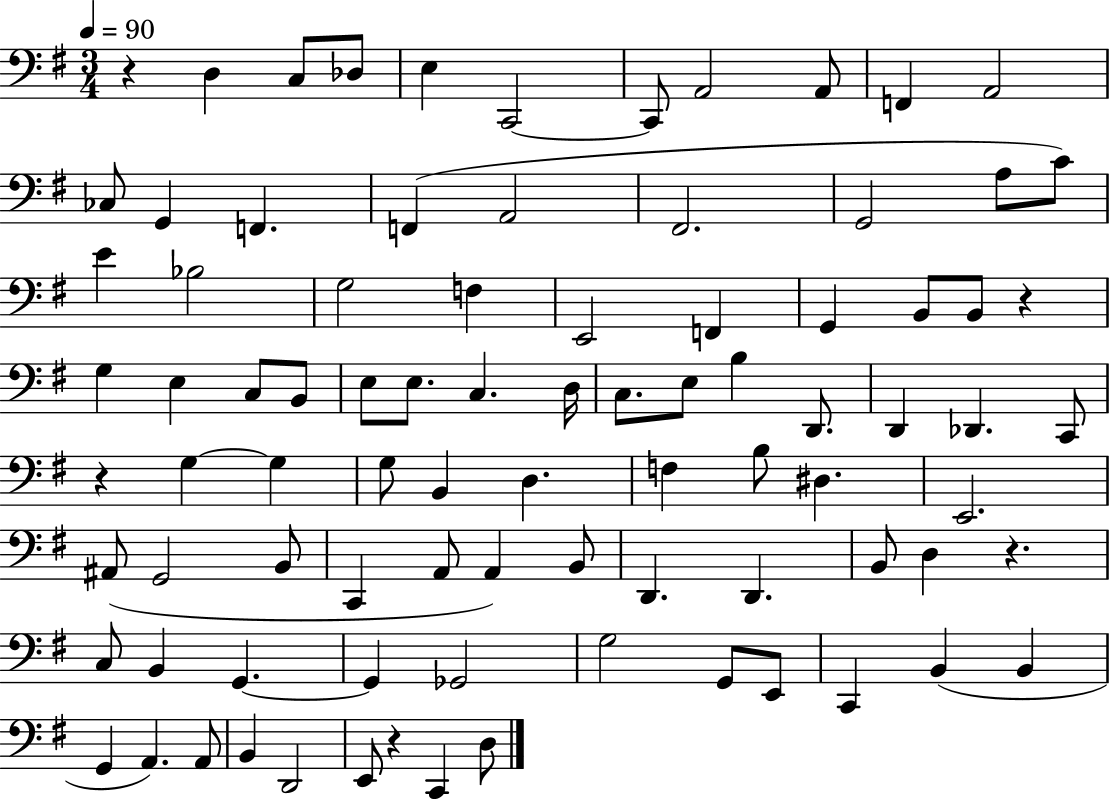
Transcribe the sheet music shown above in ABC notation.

X:1
T:
M:3/4
L:1/8
Q:1/4=90
K:G clef=bass
z2 D,2 C, _D, | E,2 C,,4- | C,, A,,4 A,, | =F,,2 A,,4 |
_C, G,,2 =F,,3 | (=F,,2 A,,4 | F,,6 | G,,4 A, C) |
E2 _B,4 | G,4 =F,2 | E,,4 =F,,2 | G,,2 B,, B,, z2 |
G,2 E,2 C, B,, | E, E,3/2 C,3 D,/2 | C,3/2 E, B,2 D,,3/2 | D,,2 _D,,3 C,, |
z2 G,2- G,2 | G, B,,2 D,3 | =F,2 B, ^D,3 | E,,6 |
(^A,, G,,4 B,, | C,,2 A,, A,,2) B,, | D,,3 D,,3 | B,, D,2 z3 |
C, B,,2 G,,3- | G,,2 _G,,4 | G,4 G,, E,, | C,,2 (B,,2 B,,2 |
G,,2 A,,3) A,, | B,,2 D,,4 | E,, z2 C,,2 D, |]